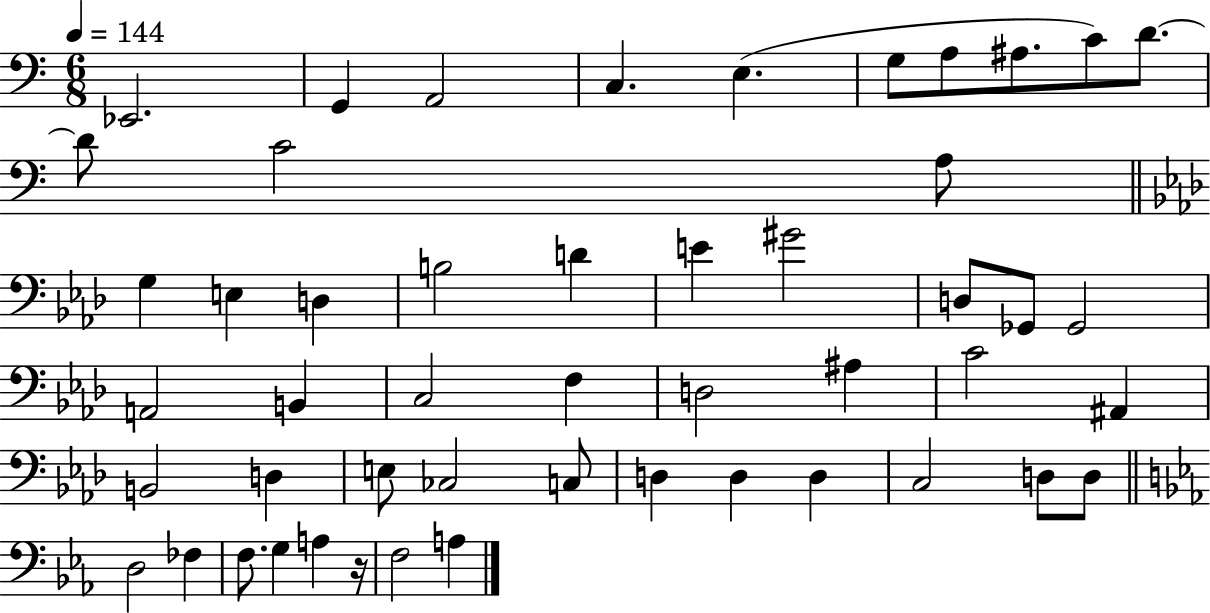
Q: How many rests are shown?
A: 1